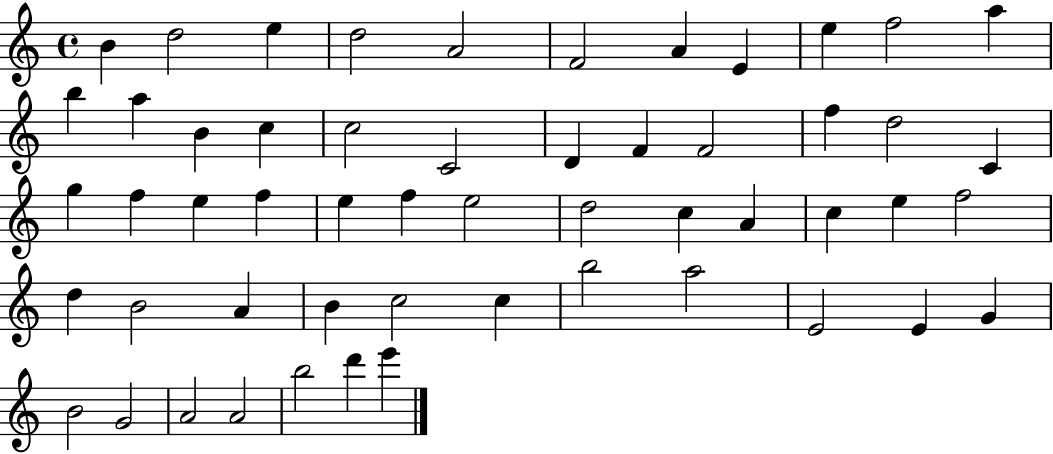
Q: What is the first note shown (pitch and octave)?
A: B4